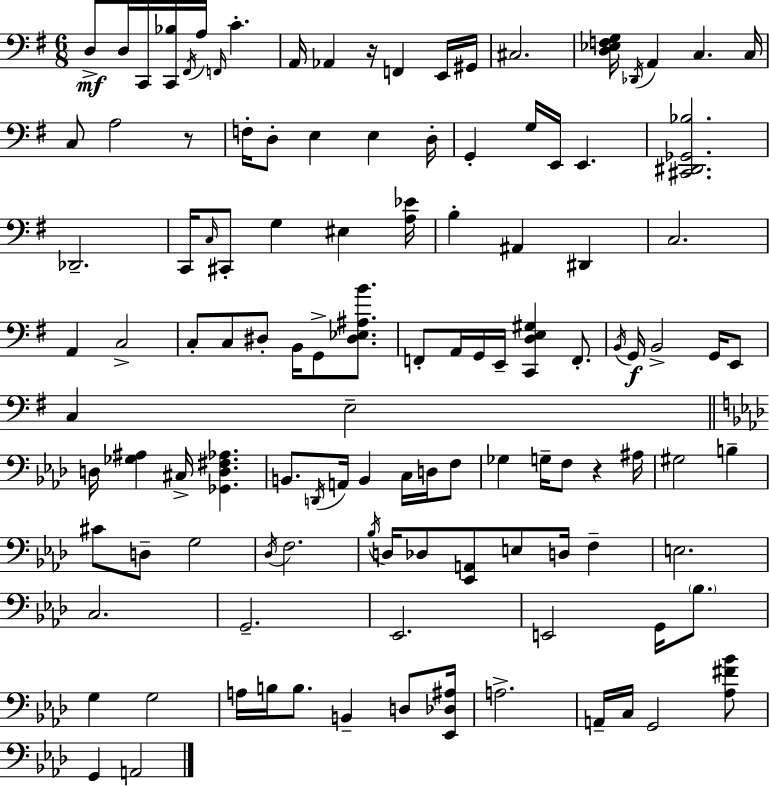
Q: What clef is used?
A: bass